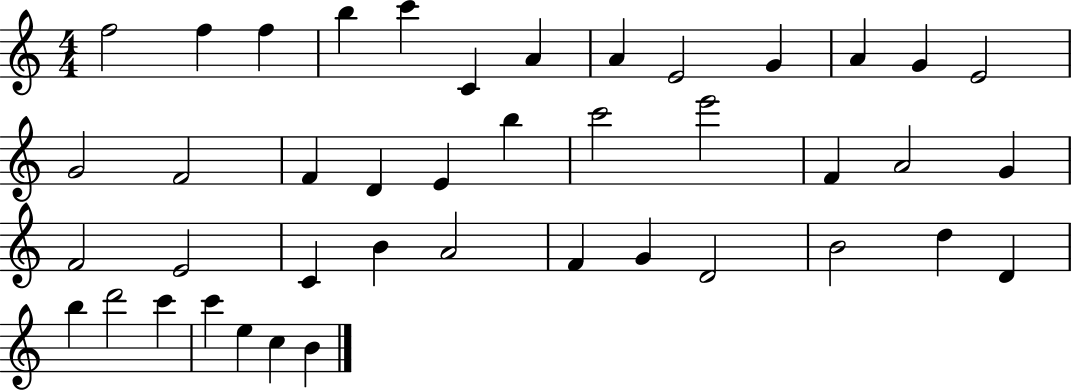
F5/h F5/q F5/q B5/q C6/q C4/q A4/q A4/q E4/h G4/q A4/q G4/q E4/h G4/h F4/h F4/q D4/q E4/q B5/q C6/h E6/h F4/q A4/h G4/q F4/h E4/h C4/q B4/q A4/h F4/q G4/q D4/h B4/h D5/q D4/q B5/q D6/h C6/q C6/q E5/q C5/q B4/q